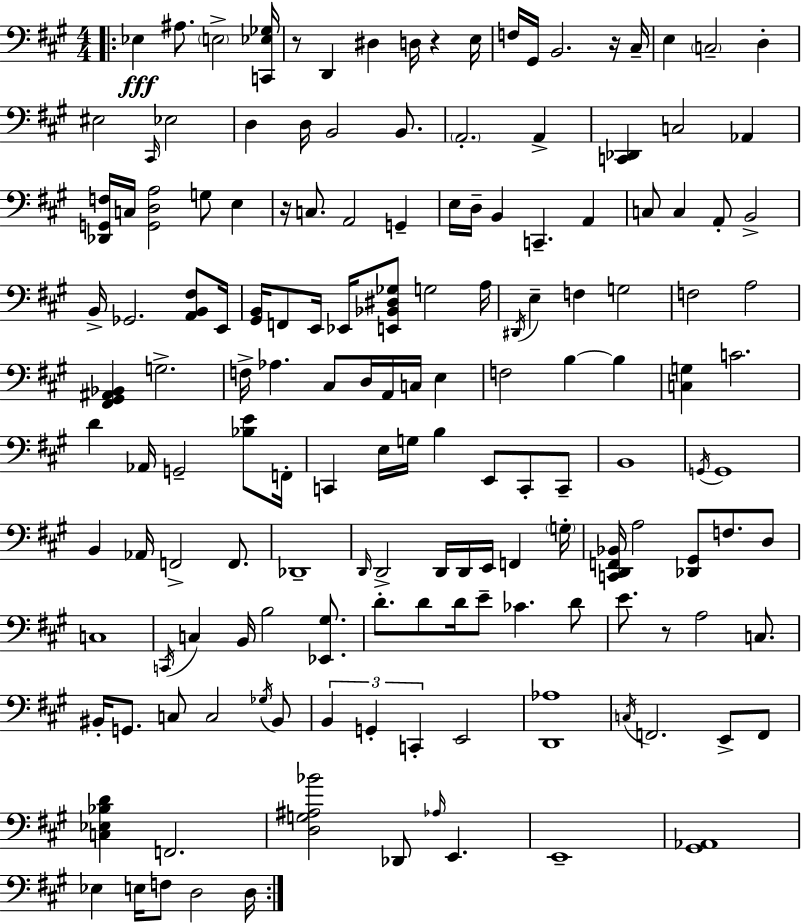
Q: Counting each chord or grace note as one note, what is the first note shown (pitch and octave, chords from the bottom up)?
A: Eb3